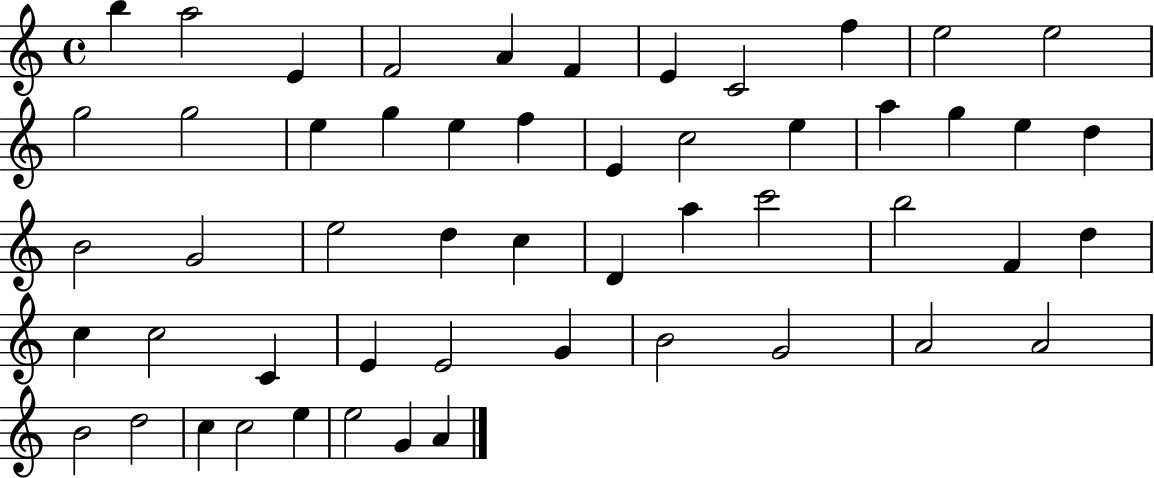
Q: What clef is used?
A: treble